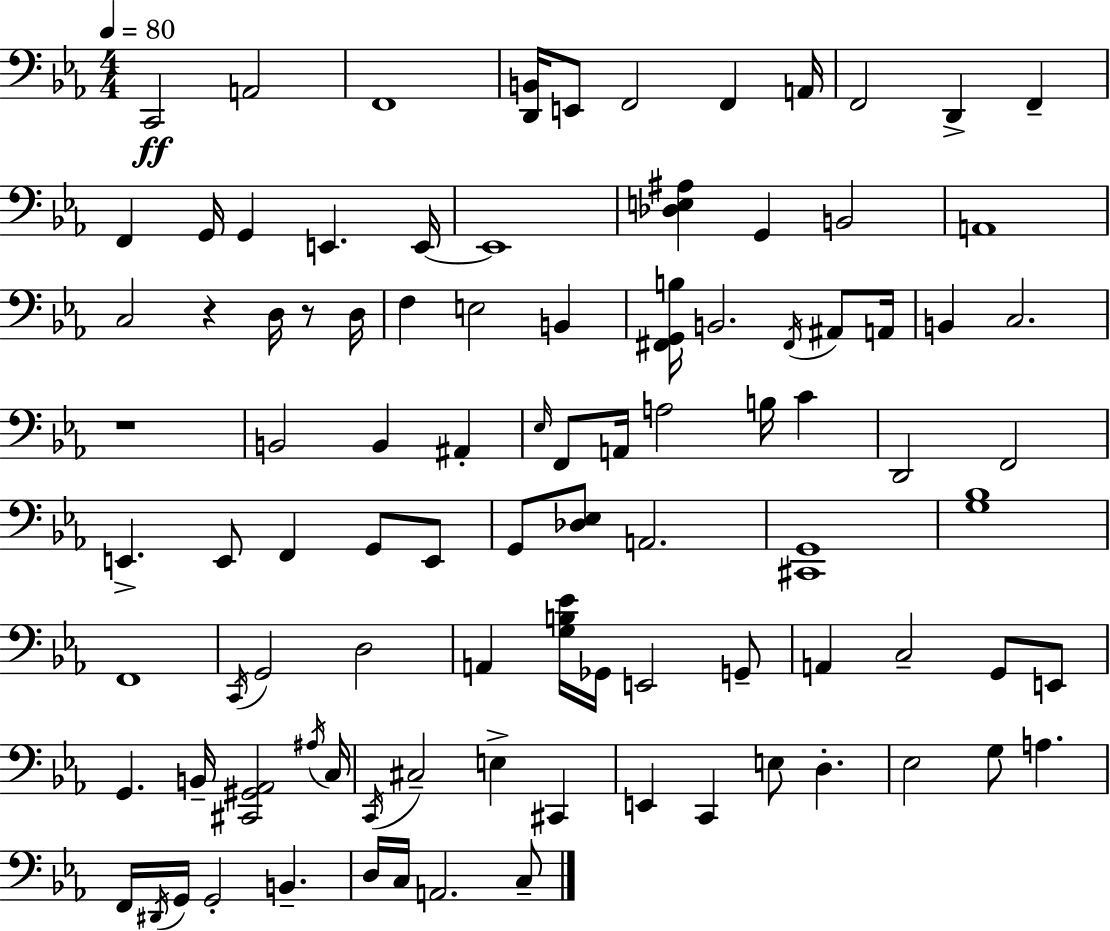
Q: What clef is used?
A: bass